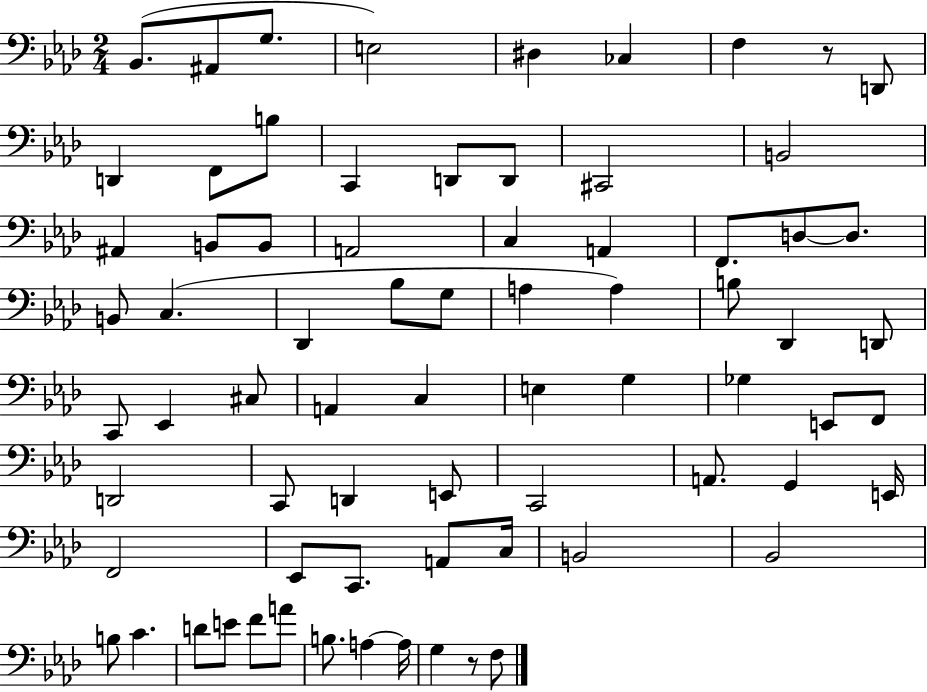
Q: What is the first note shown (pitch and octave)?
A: Bb2